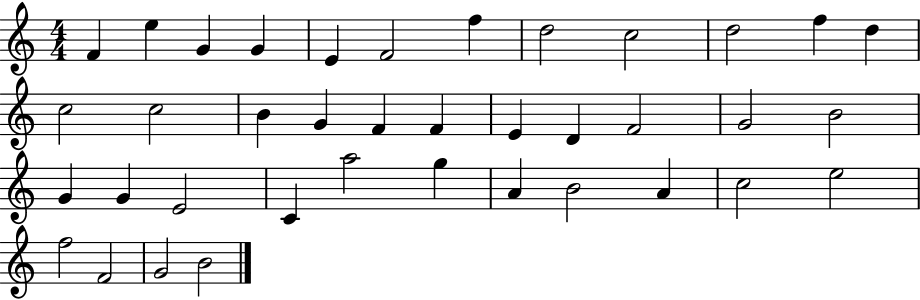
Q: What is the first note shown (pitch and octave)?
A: F4